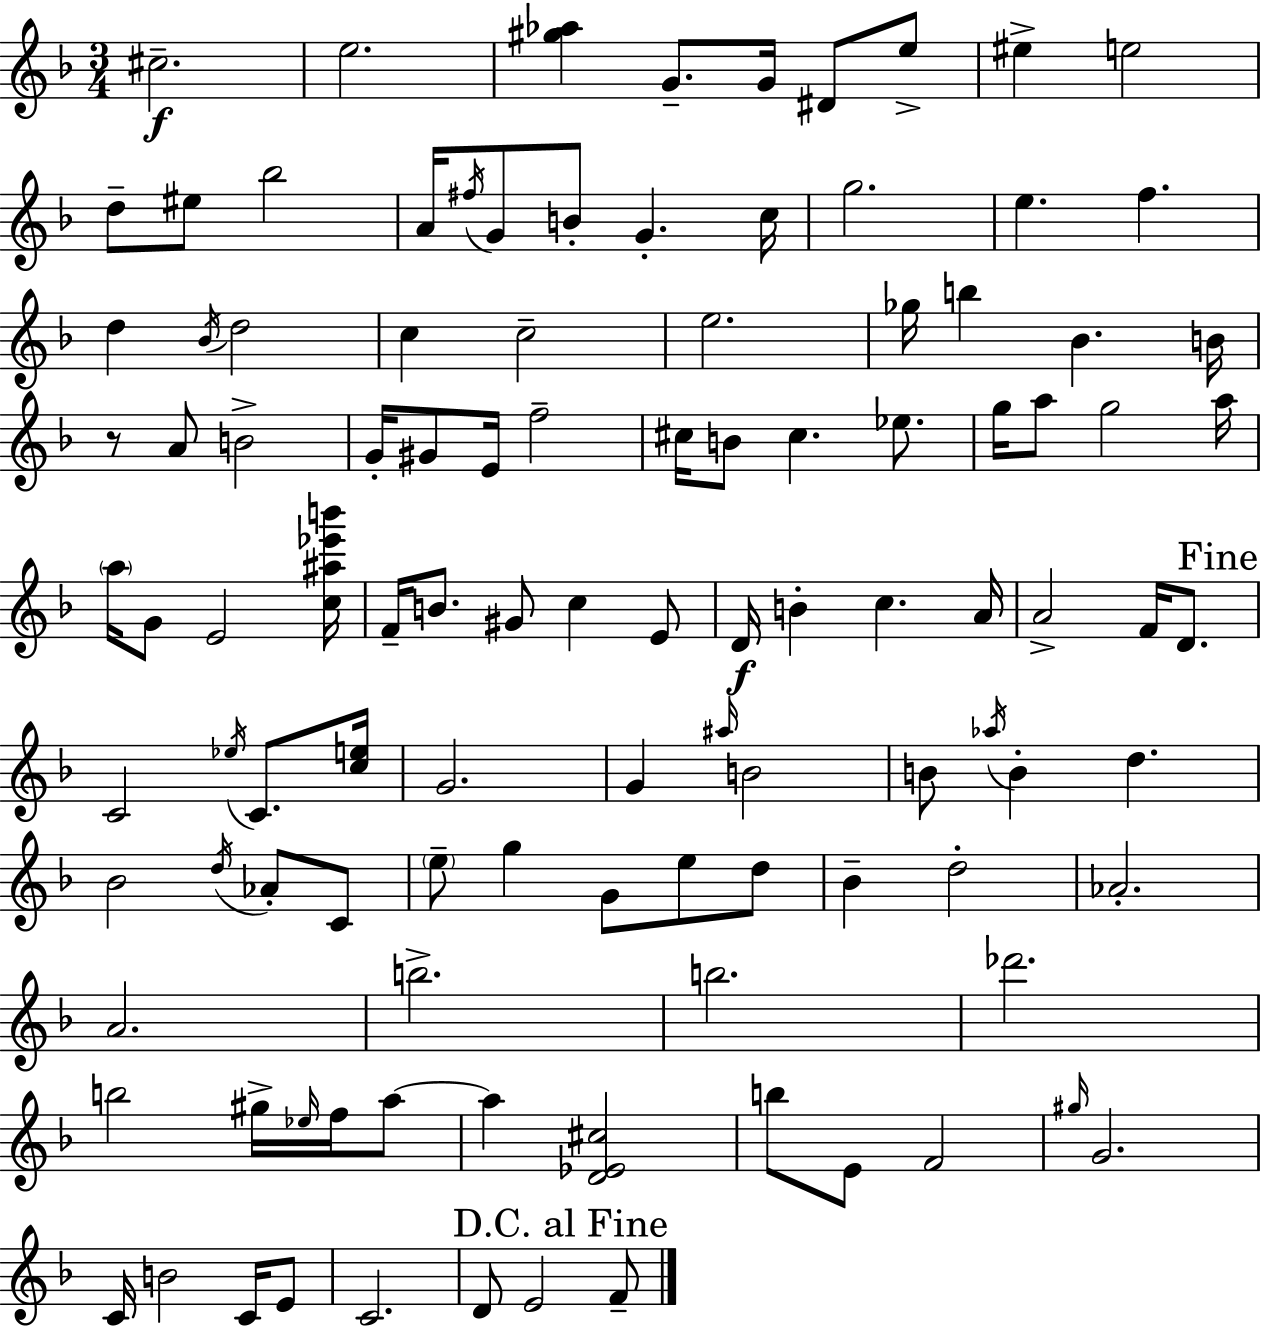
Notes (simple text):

C#5/h. E5/h. [G#5,Ab5]/q G4/e. G4/s D#4/e E5/e E#5/q E5/h D5/e E#5/e Bb5/h A4/s {F#5/s} G4/e B4/e G4/q. C5/s G5/h. E5/q. F5/q. D5/q {Bb4/s} D5/h C5/q C5/h E5/h. Gb5/s B5/q Bb4/q. B4/s R/e A4/e B4/h G4/s G#4/e E4/s F5/h C#5/s B4/e C#5/q. Eb5/e. G5/s A5/e G5/h A5/s A5/s G4/e E4/h [C5,A#5,Eb6,B6]/s F4/s B4/e. G#4/e C5/q E4/e D4/s B4/q C5/q. A4/s A4/h F4/s D4/e. C4/h {Eb5/s} C4/e. [C5,E5]/s G4/h. G4/q {A#5/s} B4/h B4/e {Ab5/s} B4/q D5/q. Bb4/h {D5/s} Ab4/e C4/e E5/e G5/q G4/e E5/e D5/e Bb4/q D5/h Ab4/h. A4/h. B5/h. B5/h. Db6/h. B5/h G#5/s {Eb5/s} F5/s A5/e A5/q [D4,Eb4,C#5]/h B5/e E4/e F4/h {G#5/s} G4/h. C4/s B4/h C4/s E4/e C4/h. D4/e E4/h F4/e